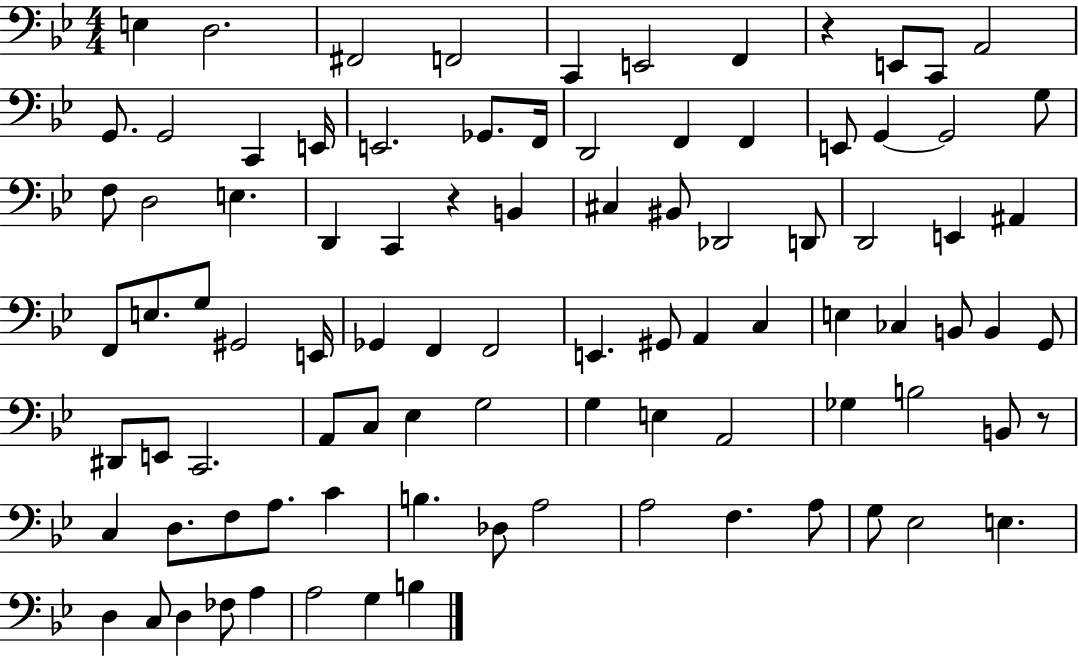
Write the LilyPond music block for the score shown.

{
  \clef bass
  \numericTimeSignature
  \time 4/4
  \key bes \major
  e4 d2. | fis,2 f,2 | c,4 e,2 f,4 | r4 e,8 c,8 a,2 | \break g,8. g,2 c,4 e,16 | e,2. ges,8. f,16 | d,2 f,4 f,4 | e,8 g,4~ g,2 g8 | \break f8 d2 e4. | d,4 c,4 r4 b,4 | cis4 bis,8 des,2 d,8 | d,2 e,4 ais,4 | \break f,8 e8. g8 gis,2 e,16 | ges,4 f,4 f,2 | e,4. gis,8 a,4 c4 | e4 ces4 b,8 b,4 g,8 | \break dis,8 e,8 c,2. | a,8 c8 ees4 g2 | g4 e4 a,2 | ges4 b2 b,8 r8 | \break c4 d8. f8 a8. c'4 | b4. des8 a2 | a2 f4. a8 | g8 ees2 e4. | \break d4 c8 d4 fes8 a4 | a2 g4 b4 | \bar "|."
}